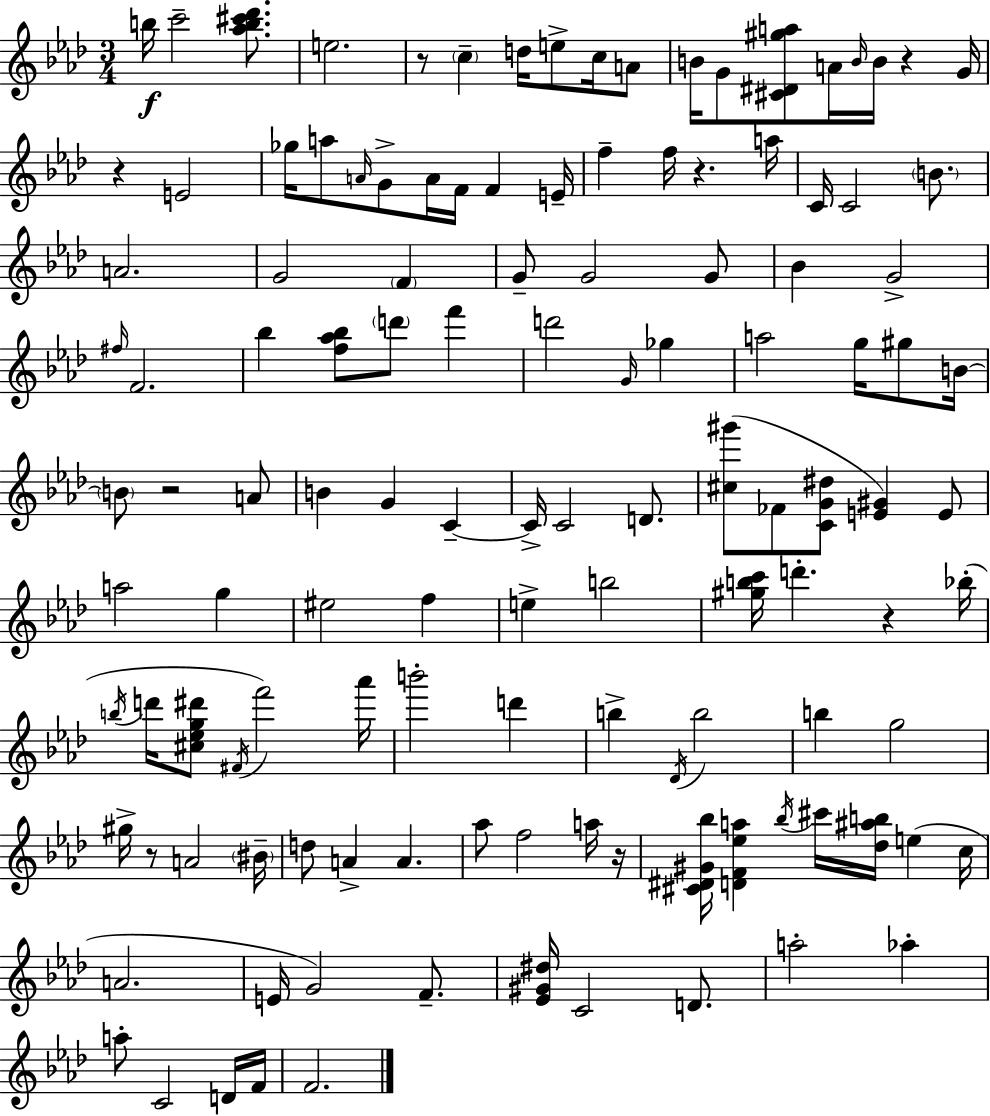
{
  \clef treble
  \numericTimeSignature
  \time 3/4
  \key aes \major
  b''16\f c'''2-- <aes'' b'' cis''' des'''>8. | e''2. | r8 \parenthesize c''4-- d''16 e''8-> c''16 a'8 | b'16 g'8 <cis' dis' gis'' a''>8 a'16 \grace { b'16 } b'16 r4 g'16 | \break r4 e'2 | ges''16 a''8 \grace { a'16 } g'8-> a'16 f'16 f'4 e'16-- | f''4-- f''16 r4. a''16 | c'16 c'2 \parenthesize b'8. | \break a'2. | g'2 \parenthesize f'4 | g'8-- g'2 g'8 | bes'4 g'2-> | \break \grace { fis''16 } f'2. | bes''4 <f'' aes'' bes''>8 \parenthesize d'''8 f'''4 | d'''2 \grace { g'16 } ges''4 | a''2 g''16 gis''8 b'16~ | \break \parenthesize b'8 r2 a'8 | b'4 g'4 c'4--~ | c'16-> c'2 d'8. | <cis'' gis'''>8( fes'8 <c' g' dis''>8 <e' gis'>4) e'8 | \break a''2 g''4 | eis''2 f''4 | e''4-> b''2 | <gis'' b'' c'''>16 d'''4.-. r4 bes''16-.( | \break \acciaccatura { b''16 } d'''16 <cis'' ees'' g'' dis'''>8 \acciaccatura { fis'16 }) f'''2 aes'''16 | b'''2-. d'''4 | b''4-> \acciaccatura { des'16 } b''2 | b''4 g''2 | \break gis''16-> r8 a'2 \parenthesize bis'16-- | d''8 a'4-> a'4. | aes''8 f''2 a''16 r16 | <cis' dis' gis' bes''>16 <d' f' ees'' a''>4 \acciaccatura { bes''16 } cis'''16 <des'' ais'' b''>16 e''4( c''16 | \break a'2. | e'16 g'2) f'8.-- | <ees' gis' dis''>16 c'2 d'8. | a''2-. aes''4-. | \break a''8-. c'2 d'16 f'16 | f'2. | \bar "|."
}